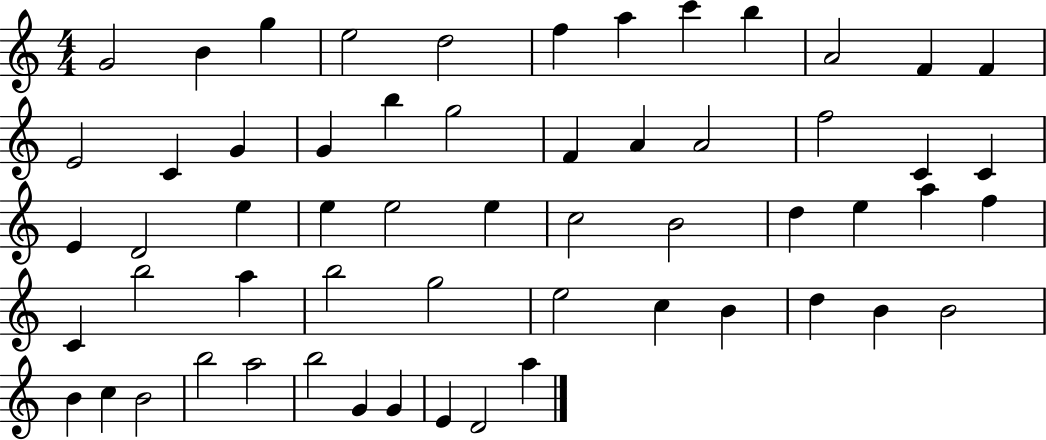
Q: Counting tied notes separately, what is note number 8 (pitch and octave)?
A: C6